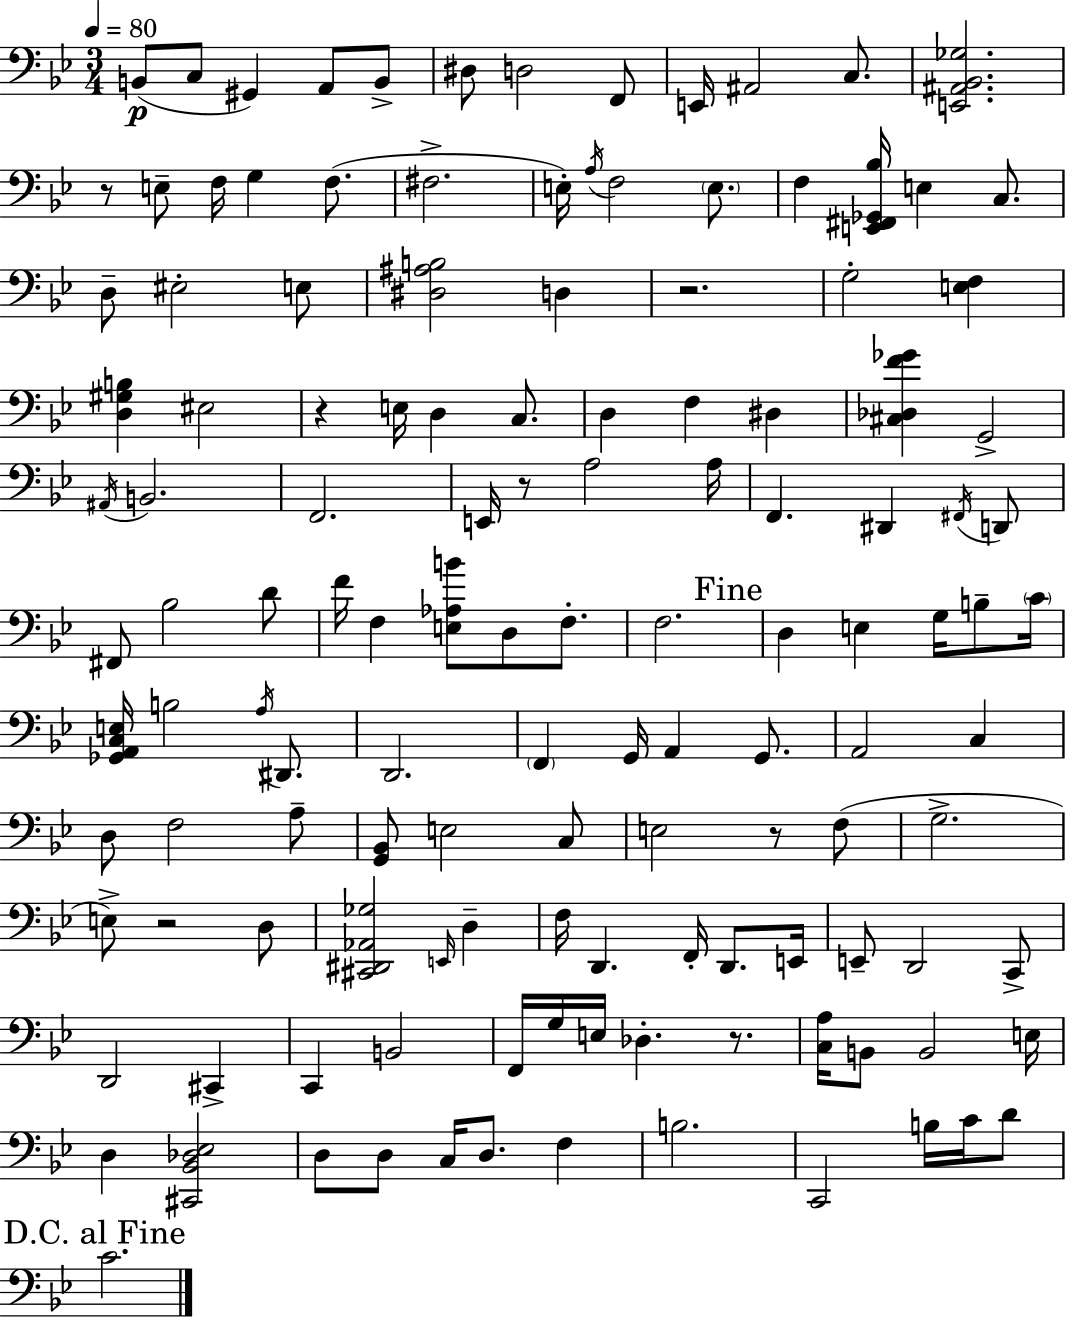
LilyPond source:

{
  \clef bass
  \numericTimeSignature
  \time 3/4
  \key g \minor
  \tempo 4 = 80
  b,8(\p c8 gis,4) a,8 b,8-> | dis8 d2 f,8 | e,16 ais,2 c8. | <e, ais, bes, ges>2. | \break r8 e8-- f16 g4 f8.( | fis2.-> | e16-.) \acciaccatura { a16 } f2 \parenthesize e8. | f4 <e, fis, ges, bes>16 e4 c8. | \break d8-- eis2-. e8 | <dis ais b>2 d4 | r2. | g2-. <e f>4 | \break <d gis b>4 eis2 | r4 e16 d4 c8. | d4 f4 dis4 | <cis des f' ges'>4 g,2-> | \break \acciaccatura { ais,16 } b,2. | f,2. | e,16 r8 a2 a16 | f,4. dis,4 \acciaccatura { fis,16 } d,8 | \break fis,8 bes2 d'8 | f'16 f4 <e aes b'>8 d8 f8.-. | f2. | \once \override Score.RehearsalMark.break-visibility = #begin-of-line-invisible \once \override Score.RehearsalMark.self-alignment-X = #RIGHT \mark "Fine" d4 e4 g16 b8-- \parenthesize c'16 | \break <ges, a, c e>16 b2 \acciaccatura { a16 } dis,8. | d,2. | \parenthesize f,4 g,16 a,4 g,8. | a,2 c4 | \break d8 f2 a8-- | <g, bes,>8 e2 c8 | e2 r8 f8( | g2.-> | \break e8->) r2 d8 | <cis, dis, aes, ges>2 \grace { e,16 } d4-- | f16 d,4. f,16-. d,8. e,16 | e,8-- d,2 c,8-> | \break d,2 cis,4-> | c,4 b,2 | f,16 g16 e16 des4.-. r8. | <c a>16 b,8 b,2 e16 | \break d4 <cis, bes, des ees>2 | d8 d8 c16 d8. f4 | b2. | c,2 b16 c'16 d'8 | \break c'2. | \once \override Score.RehearsalMark.break-visibility = #begin-of-line-invisible \once \override Score.RehearsalMark.self-alignment-X = #RIGHT \mark "D.C. al Fine" \bar "|."
}